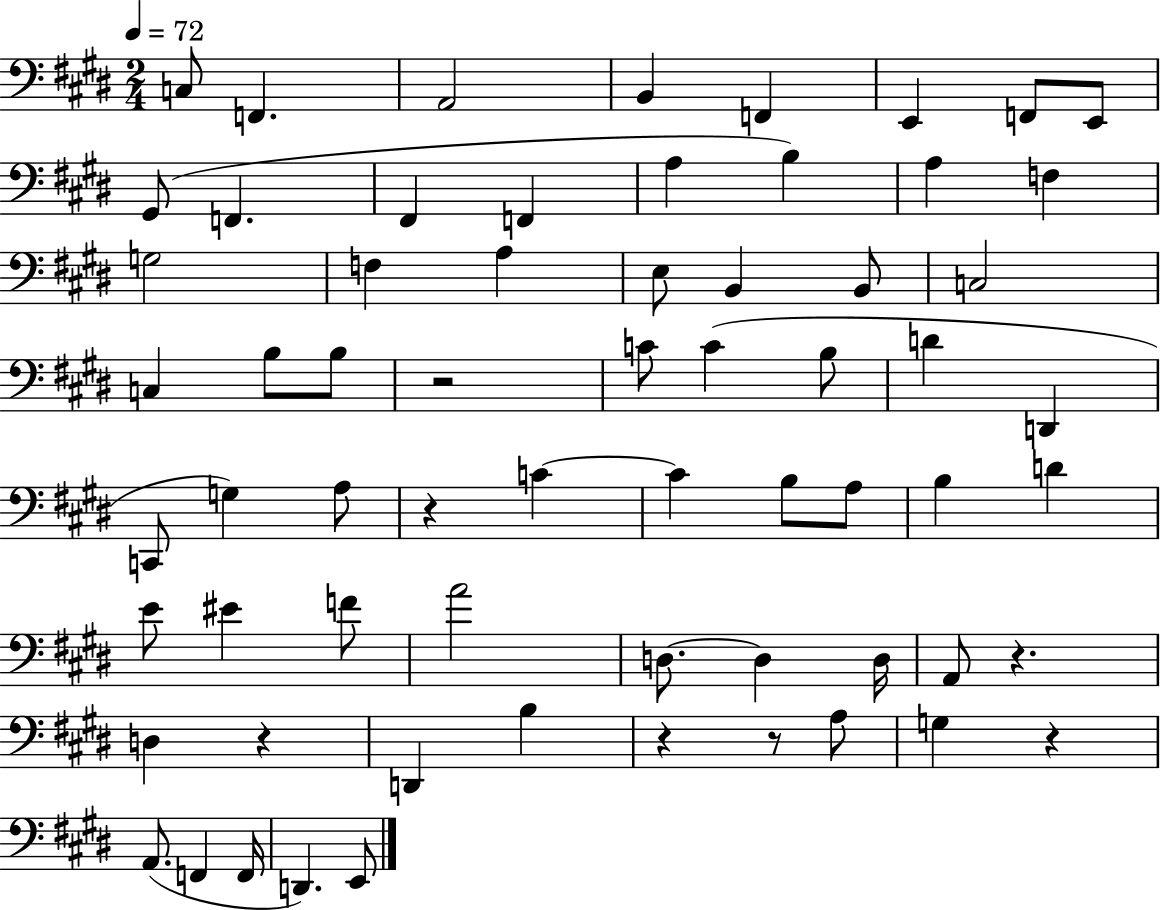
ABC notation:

X:1
T:
M:2/4
L:1/8
Q:1/4=72
K:E clef=bass
=C, =F,,3 | A,,4 | B,,2 =F,,2 | E,,2 =F,, E,, |
(G,, =F,,3 | F,,2 =F,,2 | A,2 B,2) | A,2 =F,2 |
=G,4 | =F,2 A,2 | E, B,,2 B,, | =C,4 |
=C,2 B, B, | z4 | =C (=C2 B, | =D2 =D,,2 |
=C,, =G,2) A, | z2 =C2- | =C2 B, A, | B,2 =D2 |
E ^E2 =F | A4 | =D,3/2- =D,2 =D,/2 | A,, z3 |
=D,2 z2 | =D,,2 B,2 | z2 z A, | =G,2 z2 |
(A,,3/2 =F,,2 =F,,/2 | =D,,3) E,, |]